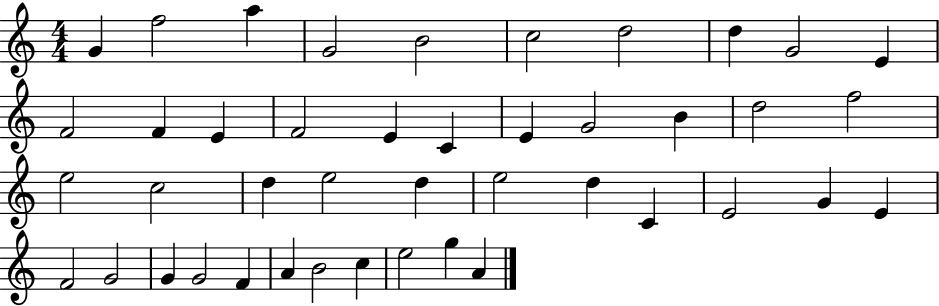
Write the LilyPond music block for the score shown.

{
  \clef treble
  \numericTimeSignature
  \time 4/4
  \key c \major
  g'4 f''2 a''4 | g'2 b'2 | c''2 d''2 | d''4 g'2 e'4 | \break f'2 f'4 e'4 | f'2 e'4 c'4 | e'4 g'2 b'4 | d''2 f''2 | \break e''2 c''2 | d''4 e''2 d''4 | e''2 d''4 c'4 | e'2 g'4 e'4 | \break f'2 g'2 | g'4 g'2 f'4 | a'4 b'2 c''4 | e''2 g''4 a'4 | \break \bar "|."
}